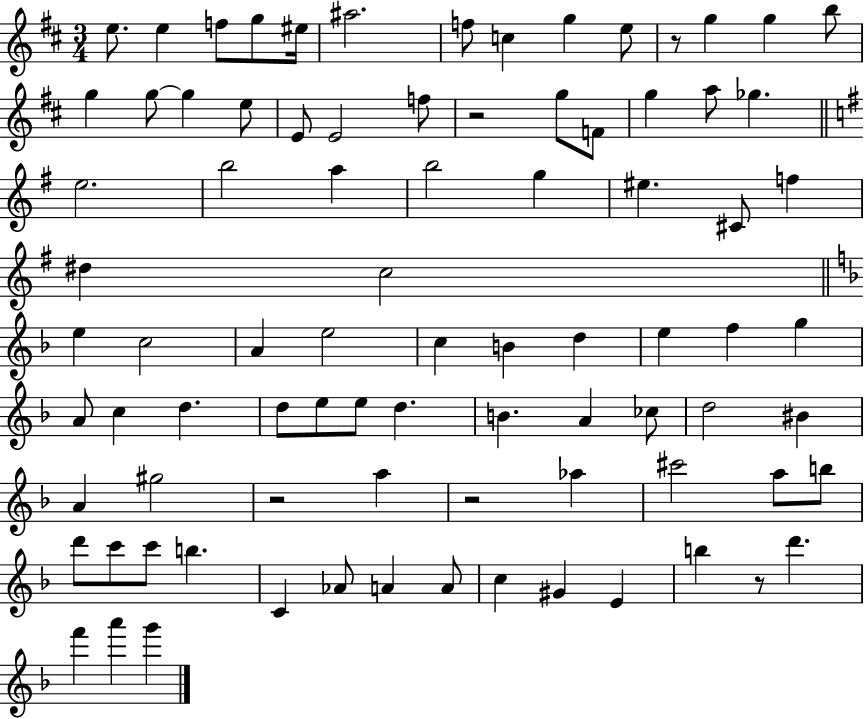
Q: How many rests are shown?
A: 5